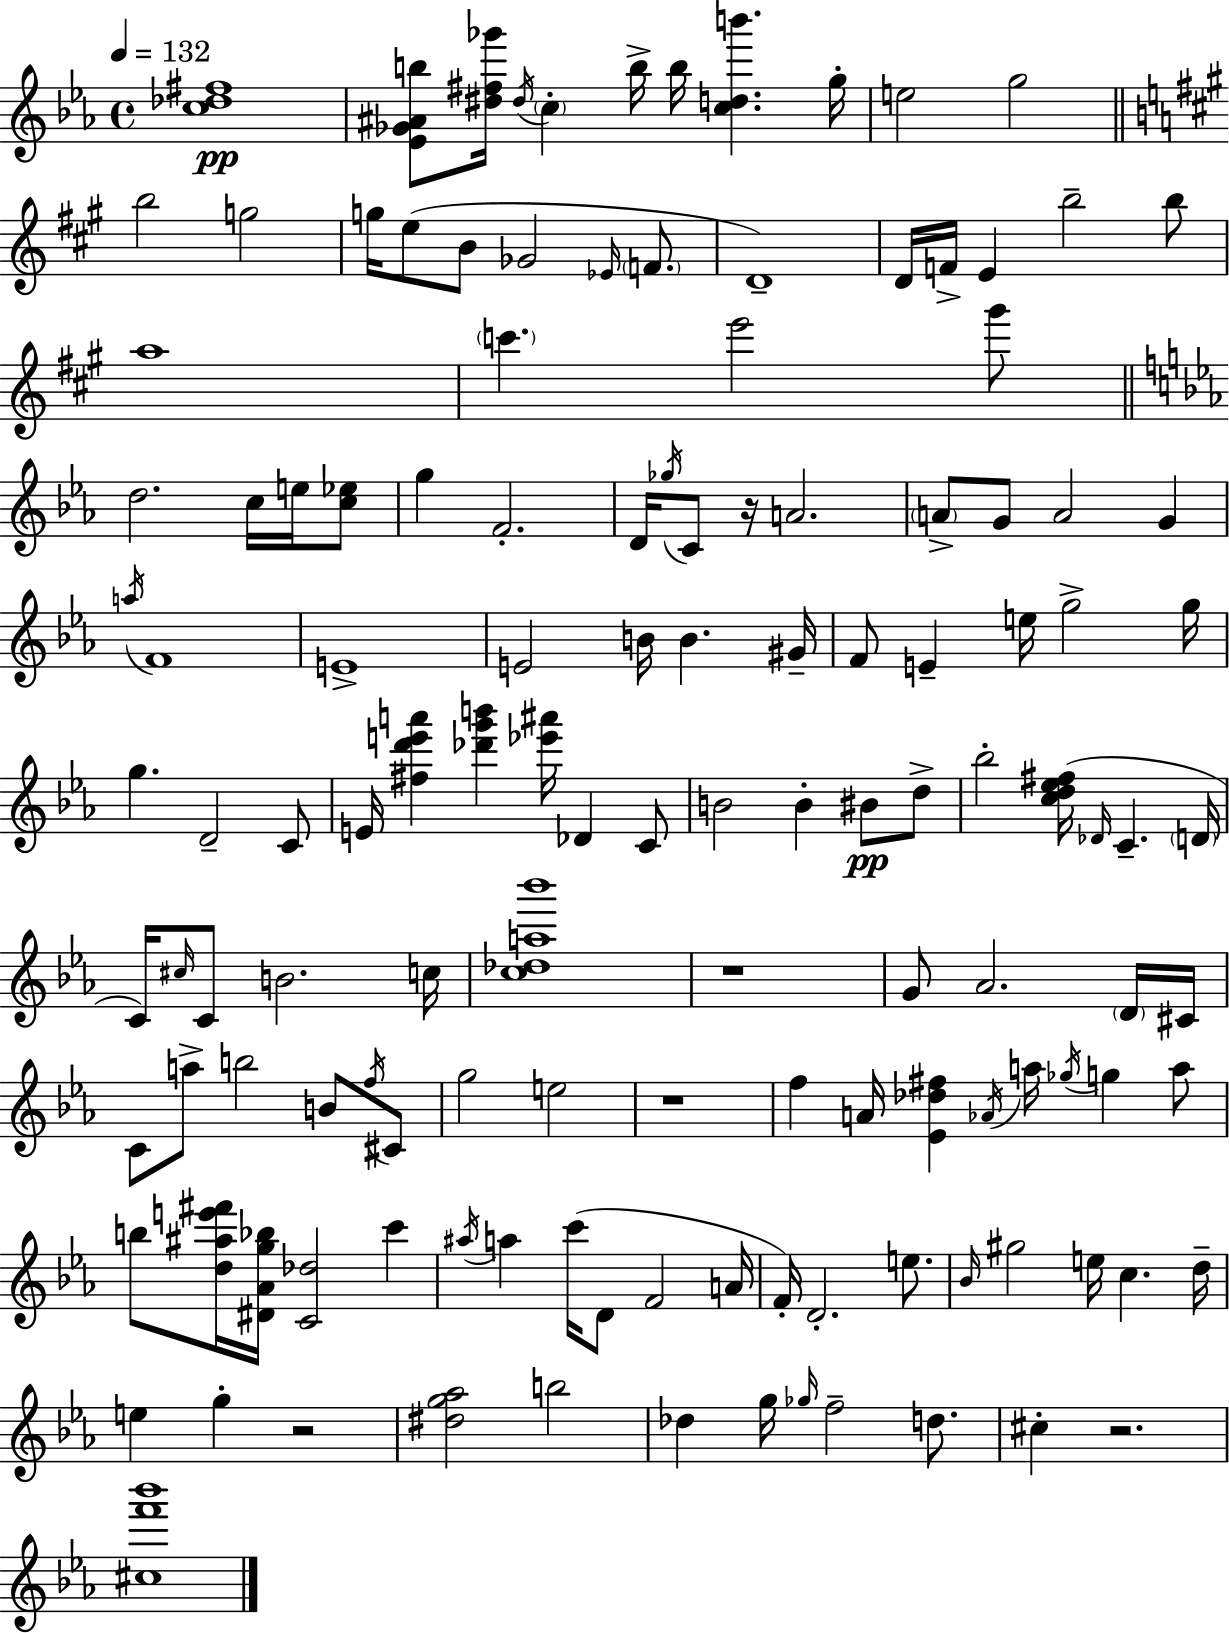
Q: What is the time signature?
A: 4/4